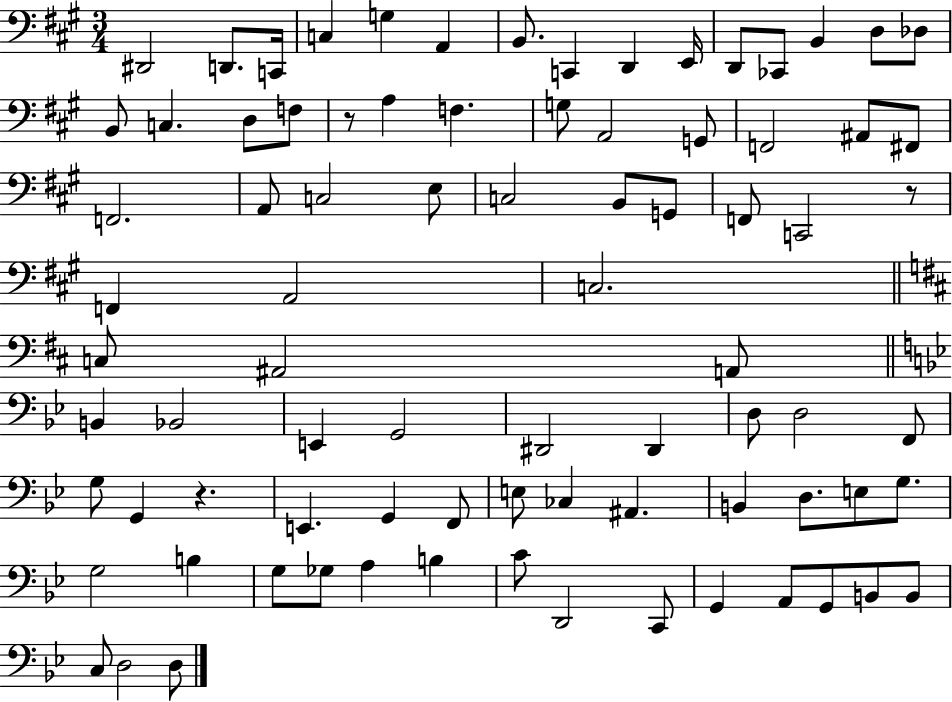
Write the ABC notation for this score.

X:1
T:
M:3/4
L:1/8
K:A clef=bass
^D,,4 =D,,3/2 =C,,/2 | =C,2 =G,2 A,,2 | B,,3/2 =C,,2 D,,2 E,,/2 | D,, _C,, B,,2 D, _D, |
B,, =C,3 D, =F, | z A,2 =F,3 | =G, A,,4 =G,, | =F,,4 ^A,, ^F,, |
=F,,6 | A,, =C,4 E, | =C,4 B,, =G,, | =F,, =C,,4 z |
=F,,2 A,,4 | =C,6 ||
K:D clef=bass
=C, ^A,,4 =A,, ||
K:Bb clef=bass
=B,,2 _B,,4 | =E,,2 G,,4 | ^D,,4 ^D,,2 | D, D,4 F,, |
G, G,,2 z3 | =E,,3 G,,2 F,, | =E, _C,2 ^A,,3 | =B,,2 D,3/2 =E, G,3/2 |
G,4 =B,2 | G, _G, A,2 =B,2 | C D,,4 C,, | G,,2 A,, G,, =B,, =B,, |
C, D,4 D, |]